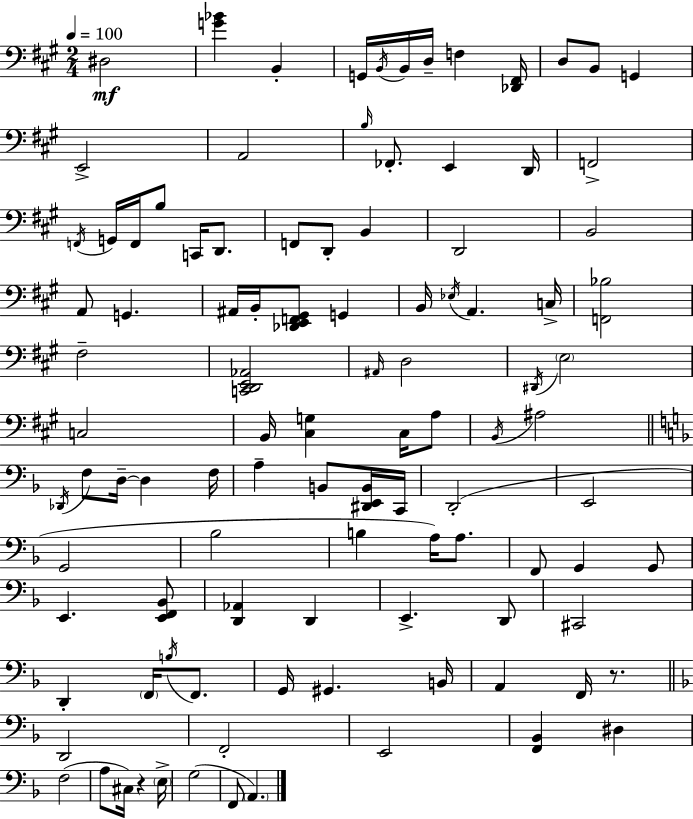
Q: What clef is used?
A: bass